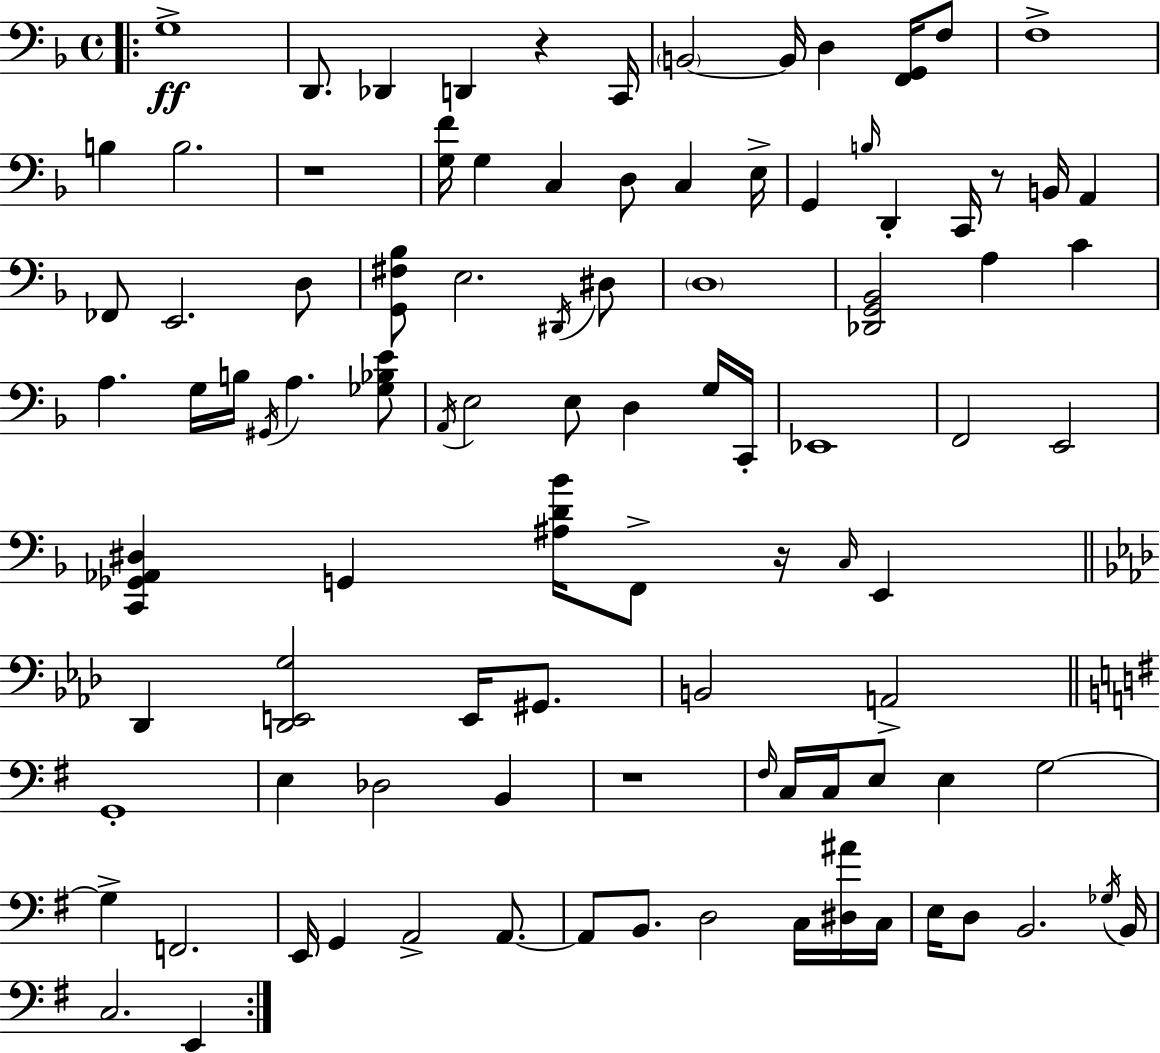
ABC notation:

X:1
T:
M:C
L:1/8
K:Dm clef=bass
|: !ff!!accent!G,8 | D,,3/2 _D,,2 =D,,2 z2 C,,/2 | =B,,4- =B,,/2 D,2 [F,,G,,]/2 F, | !accent!F,8 |
=B,2 =B,6 | z8 | [G,F]/2 G,2 C,2 D, C,2 !accent!E,/2 | G,,2 {=B,/2} .D,,2 C,,/2 z =B,,/2 A,,2 |
_F,, E,,6 D, | [G,,^F,B,] E,6 {/^D,,/2} ^D, | D,8 | [_D,,G,,B,,]4 A,2 C2 |
A,3 G,/2 =B,/2 {/^G,,/2} A,3 [_G,_B,E] | {/A,,/2} E,4 E, D,2 G,/2 .C,,/2 | _E,,8 | F,,4 E,,4 |
[C,,_G,,_A,,^D,]2 =G,,2 [^A,=DB]/2 !accent!F,, z/2 {C,/2} E,,2 ||
K:Ab clef=bass
D,,2 [D,,=E,,G,]4 =E,,/2 ^G,,3/2 | =B,,4 !accent!=A,,4 ||
K:Em clef=bass
.G,,8 | E,2 _D,4 B,,2 | z8 | {F,/2} C,/2 C,/2 E, E,2 G,4- |
!accent!G,2 =F,,6 | E,,/2 G,,2 !accent!A,,4 A,,3/2- | A,, B,,3/2 D,4 C,/2 [^D,^A]/2 C,/2 | E,/2 D, B,,6 {/_G,/2} B,,/2 |
C,6 E,,2 :|